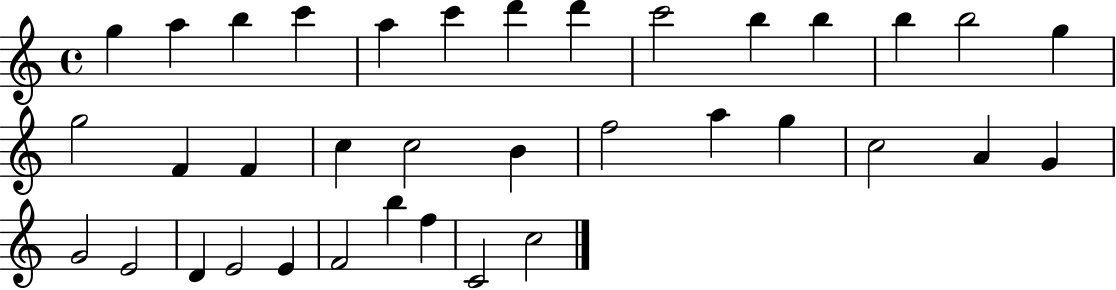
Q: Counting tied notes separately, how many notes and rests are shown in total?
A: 36